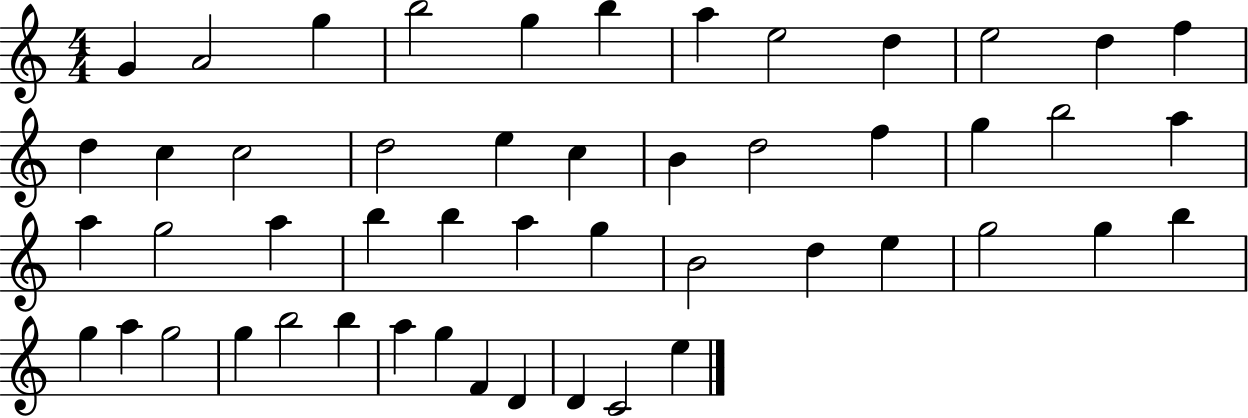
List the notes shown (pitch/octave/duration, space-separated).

G4/q A4/h G5/q B5/h G5/q B5/q A5/q E5/h D5/q E5/h D5/q F5/q D5/q C5/q C5/h D5/h E5/q C5/q B4/q D5/h F5/q G5/q B5/h A5/q A5/q G5/h A5/q B5/q B5/q A5/q G5/q B4/h D5/q E5/q G5/h G5/q B5/q G5/q A5/q G5/h G5/q B5/h B5/q A5/q G5/q F4/q D4/q D4/q C4/h E5/q